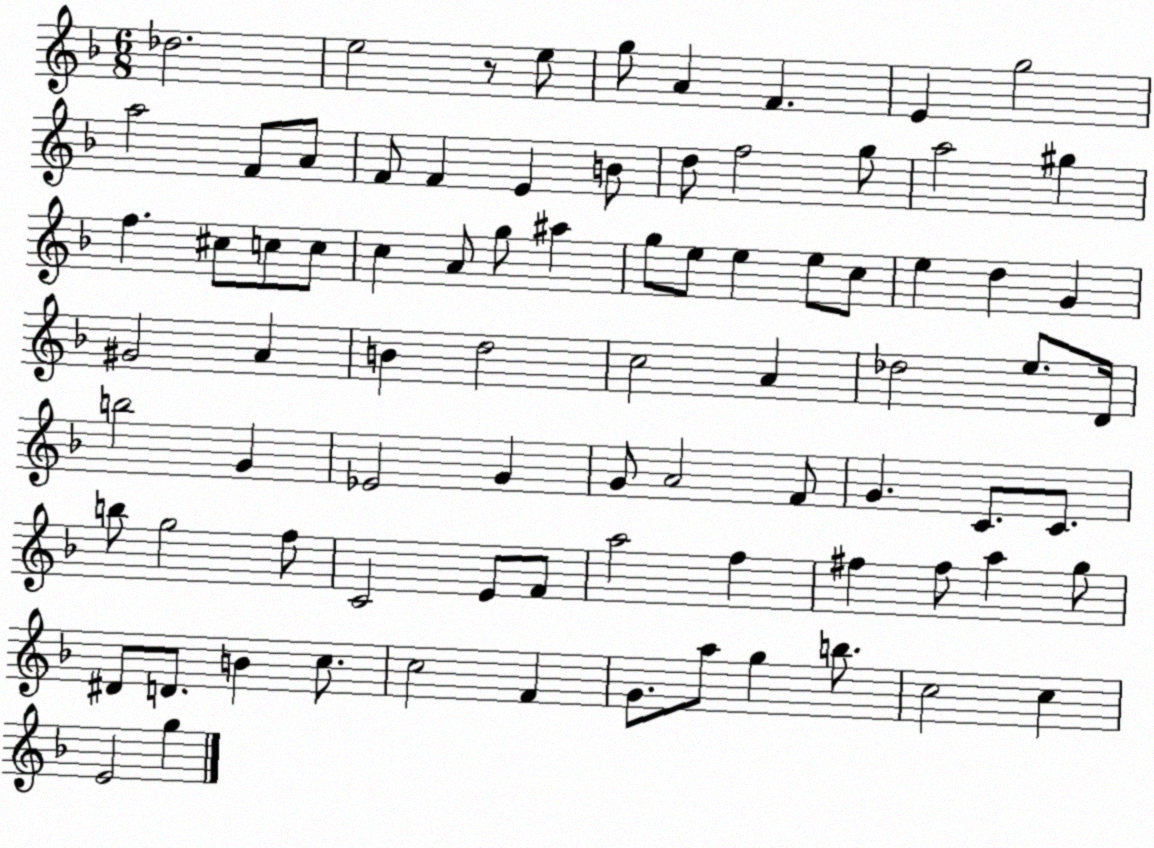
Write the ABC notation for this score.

X:1
T:
M:6/8
L:1/8
K:F
_d6 | e4 z e | g A2 F3 | E2 g4 |
a4 F A | F F2 E2 =B | d f4 g | a4 ^g2 |
f3 ^c =c =c | c2 A g ^a2 | g e e2 e c | e2 d2 G2 |
^G4 A2 | =B2 d4 | c4 A2 | _d4 e3/2 =D/2 |
=b4 G2 | _E4 G2 | G A4 F | G3 C3/2 C3/2 |
=b g4 f | C4 E F | a4 f2 | ^f2 ^f a2 g |
^D =D3/2 =B2 c3/2 | c4 F2 | G3/2 a g2 =b3/2 | c4 c2 |
E4 g2 |]